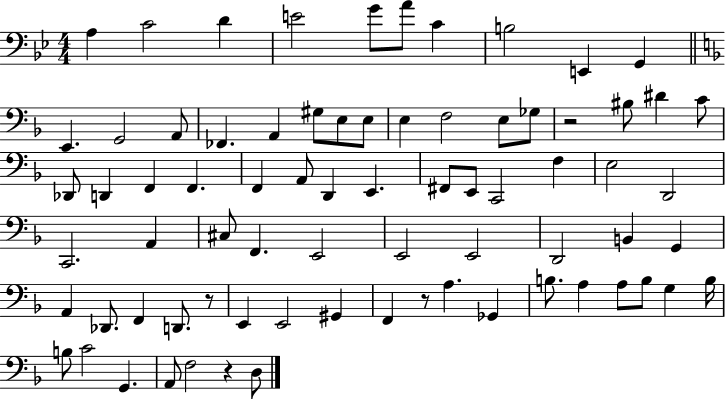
X:1
T:
M:4/4
L:1/8
K:Bb clef=bass
A,2 C4 D2 | =E4 G A C2 | =B,4 =E,,2 G,,2 ||
K:Dm clef=bass
E,,3 G,,4 A,, | _F,,3 A,,2 ^G, E, E, | E,2 F,4 E, _G, | z4 ^B, ^D2 C |
_D,, =D,,2 F,,2 F,,3 | F,,2 A,, D,,2 E,,3 | ^F,, E,, C,,4 =F,2 | E,4 D,,4 |
C,,6 A,,2 | ^C, F,,3 E,,4 | E,,4 E,,4 | D,,4 =B,,2 G,,2 |
A,,2 _D,,3/2 F,,2 =D,,3/2 z | E,,2 E,,4 ^G,,2 | F,,2 z A,3 _G,,2 | =B,3/2 A,2 A, =B, G,2 =B,/2 |
=B, C4 G,,3 | A,, F,4 z2 D, |]